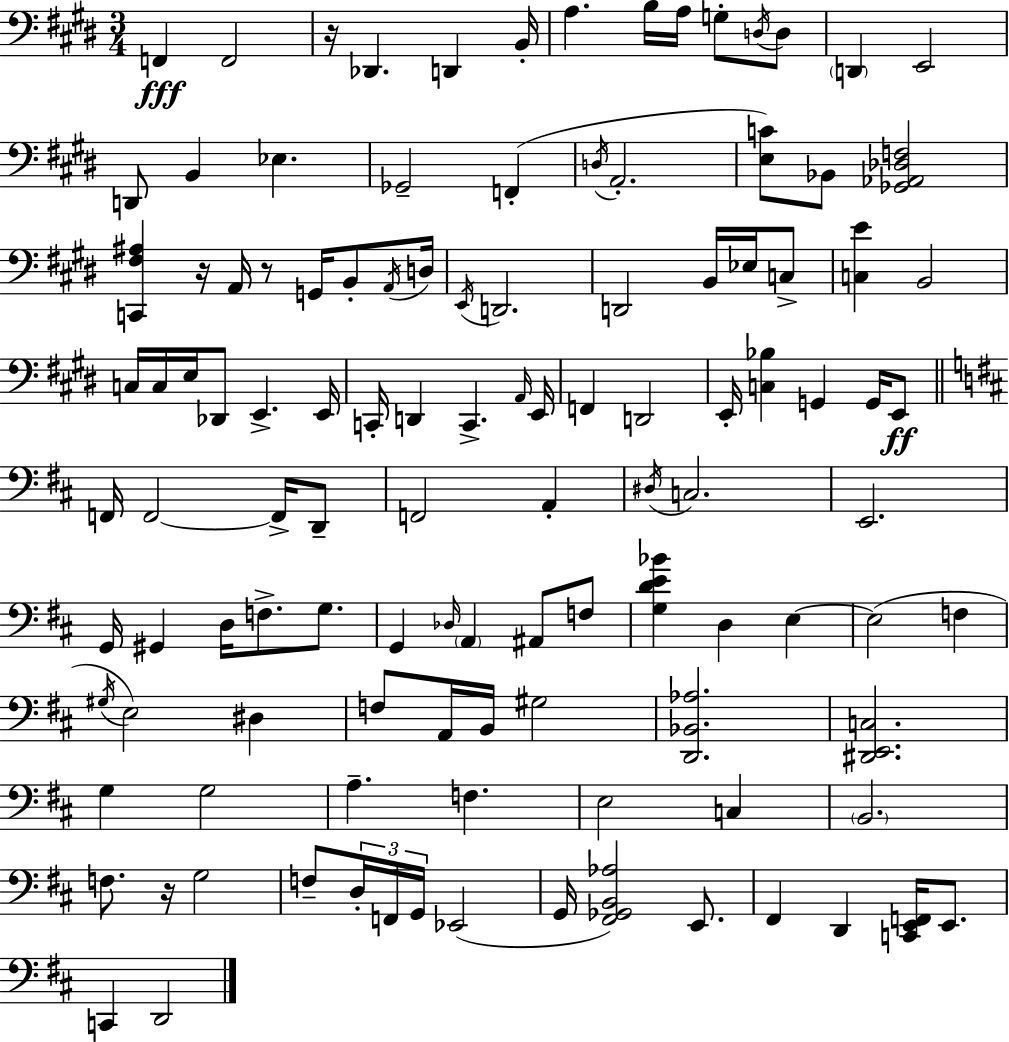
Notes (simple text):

F2/q F2/h R/s Db2/q. D2/q B2/s A3/q. B3/s A3/s G3/e {D3/s} D3/e D2/q E2/h D2/e B2/q Eb3/q. Gb2/h F2/q {D3/s} A2/h. [E3,C4]/e Bb2/e [Gb2,Ab2,Db3,F3]/h [C2,F#3,A#3]/q R/s A2/s R/e G2/s B2/e {A2/s} D3/s {E2/s} D2/h. D2/h B2/s Eb3/s C3/e [C3,E4]/q B2/h C3/s C3/s E3/s Db2/e E2/q. E2/s C2/s D2/q C2/q. {A2/s} E2/s F2/q D2/h E2/s [C3,Bb3]/q G2/q G2/s E2/e F2/s F2/h F2/s D2/e F2/h A2/q {D#3/s} C3/h. E2/h. G2/s G#2/q D3/s F3/e. G3/e. G2/q {Db3/s} A2/q A#2/e F3/e [G3,D4,E4,Bb4]/q D3/q E3/q E3/h F3/q {G#3/s} E3/h D#3/q F3/e A2/s B2/s G#3/h [D2,Bb2,Ab3]/h. [D#2,E2,C3]/h. G3/q G3/h A3/q. F3/q. E3/h C3/q B2/h. F3/e. R/s G3/h F3/e 3(D3/s F2/s G2/s) Eb2/h G2/s [F#2,Gb2,B2,Ab3]/h E2/e. F#2/q D2/q [C2,E2,F2]/s E2/e. C2/q D2/h